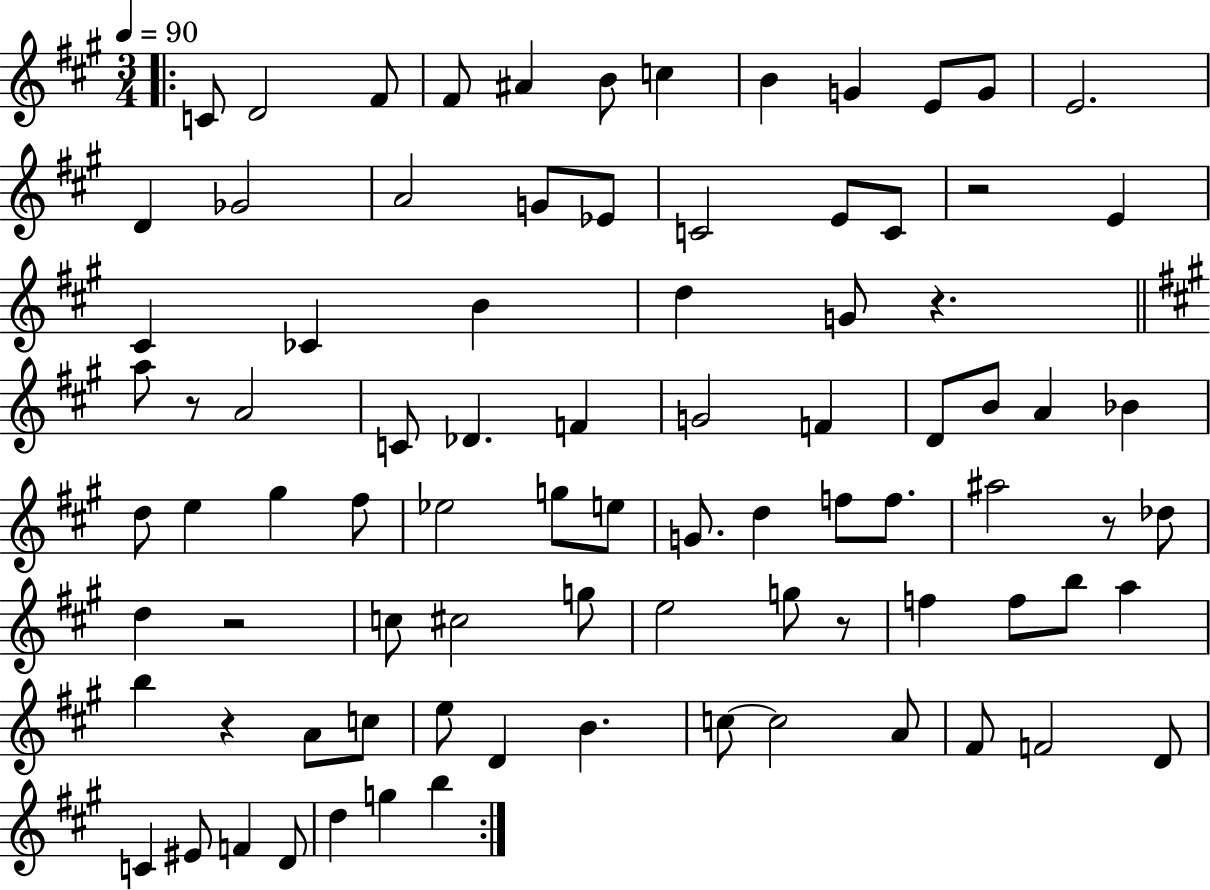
X:1
T:
M:3/4
L:1/8
Q:1/4=90
K:A
|: =C D4 F | F ^A2 B =c2 | B2 =G2 E =G | E6 |
D2 _G4 | A4 =G _E | =C4 E =C | z4 E2 |
C2 _C2 B2 | d2 =G z3 ||
K:A
a z A4 | =C _D3 =F2 | =G4 =F2 | D B A2 _B2 |
d e2 g2 f | _e4 =g =e | =G3/2 d2 =f =f3/2 | ^a4 z _d |
d2 z4 | =c ^c4 =g | e4 =g z | =f2 =f b a2 |
b2 z2 A =c | e D2 B3 | =c- =c4 A | F =F4 D |
=C2 ^E =F2 D | d2 =g2 b2 :|